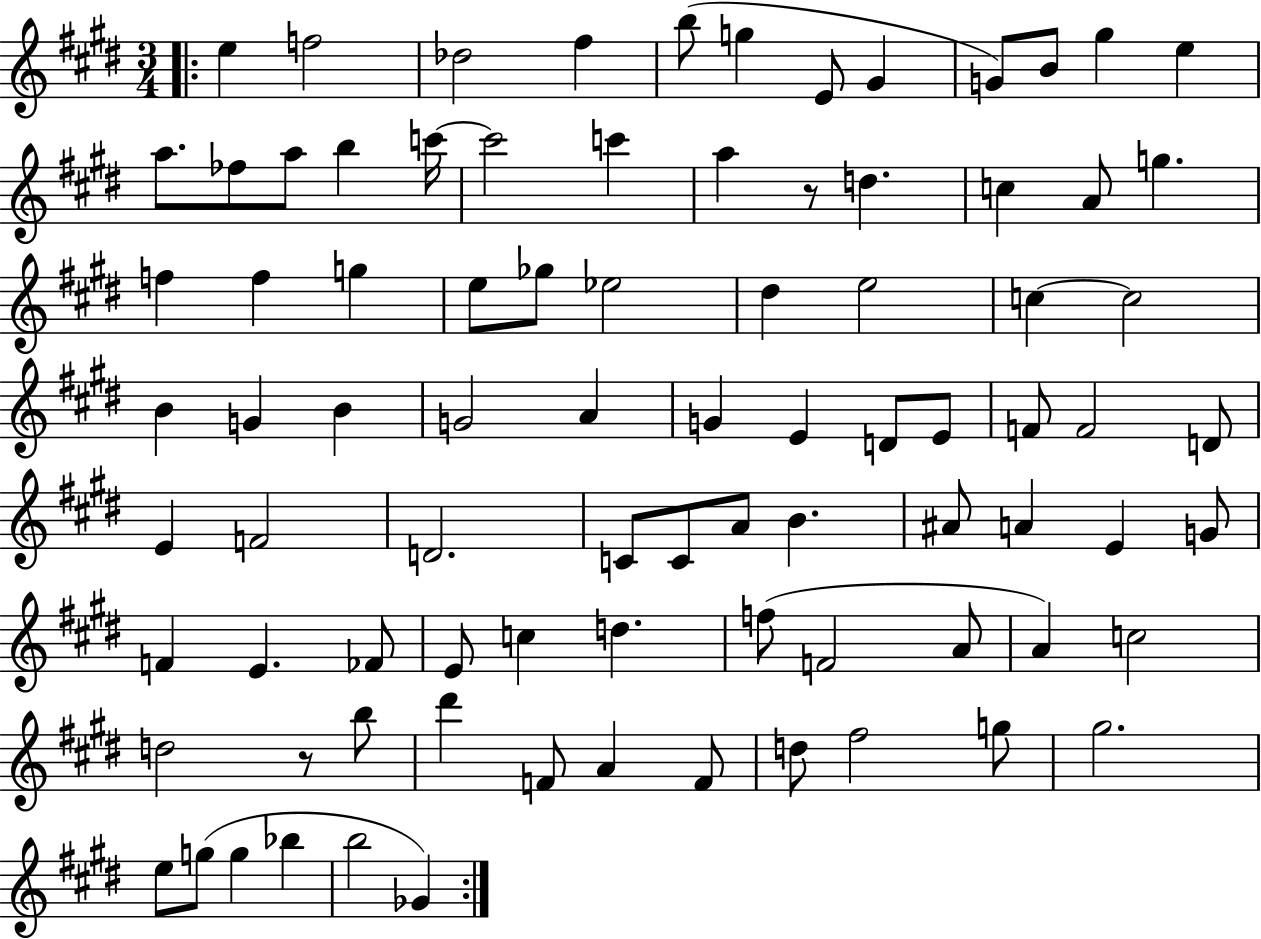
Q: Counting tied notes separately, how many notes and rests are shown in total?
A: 86